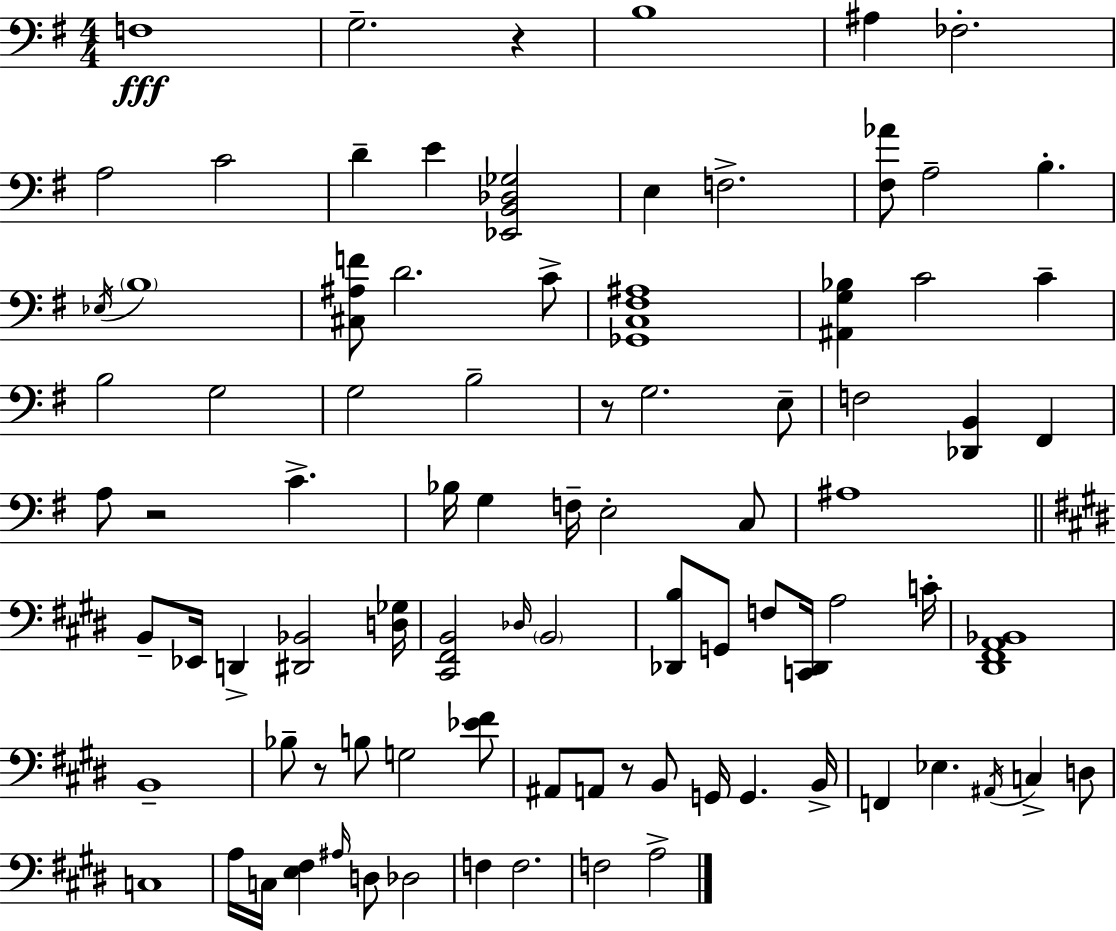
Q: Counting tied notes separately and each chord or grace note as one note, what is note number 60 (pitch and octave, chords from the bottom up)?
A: G3